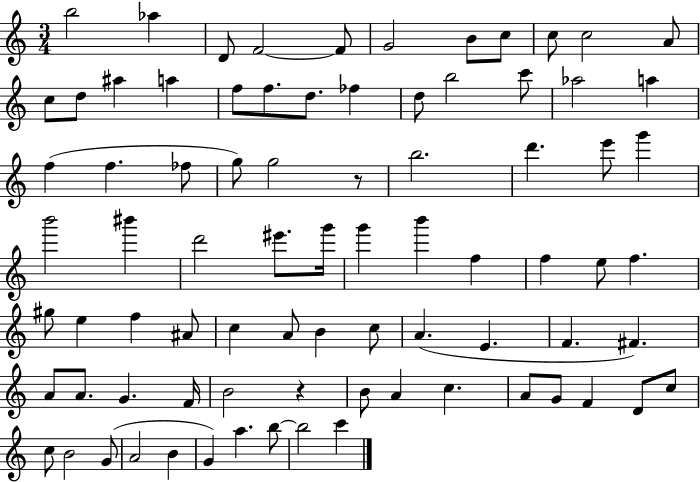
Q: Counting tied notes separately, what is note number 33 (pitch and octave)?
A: G6